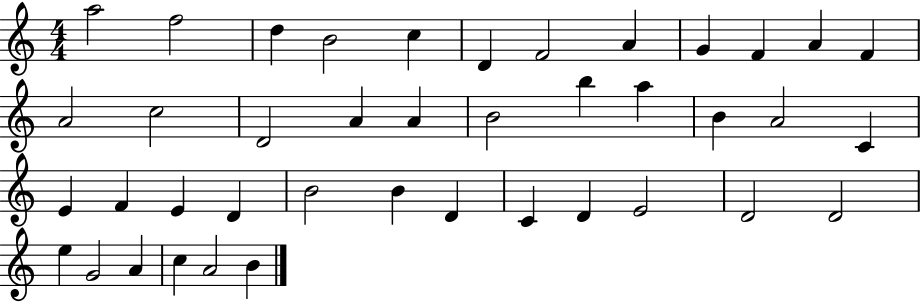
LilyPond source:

{
  \clef treble
  \numericTimeSignature
  \time 4/4
  \key c \major
  a''2 f''2 | d''4 b'2 c''4 | d'4 f'2 a'4 | g'4 f'4 a'4 f'4 | \break a'2 c''2 | d'2 a'4 a'4 | b'2 b''4 a''4 | b'4 a'2 c'4 | \break e'4 f'4 e'4 d'4 | b'2 b'4 d'4 | c'4 d'4 e'2 | d'2 d'2 | \break e''4 g'2 a'4 | c''4 a'2 b'4 | \bar "|."
}